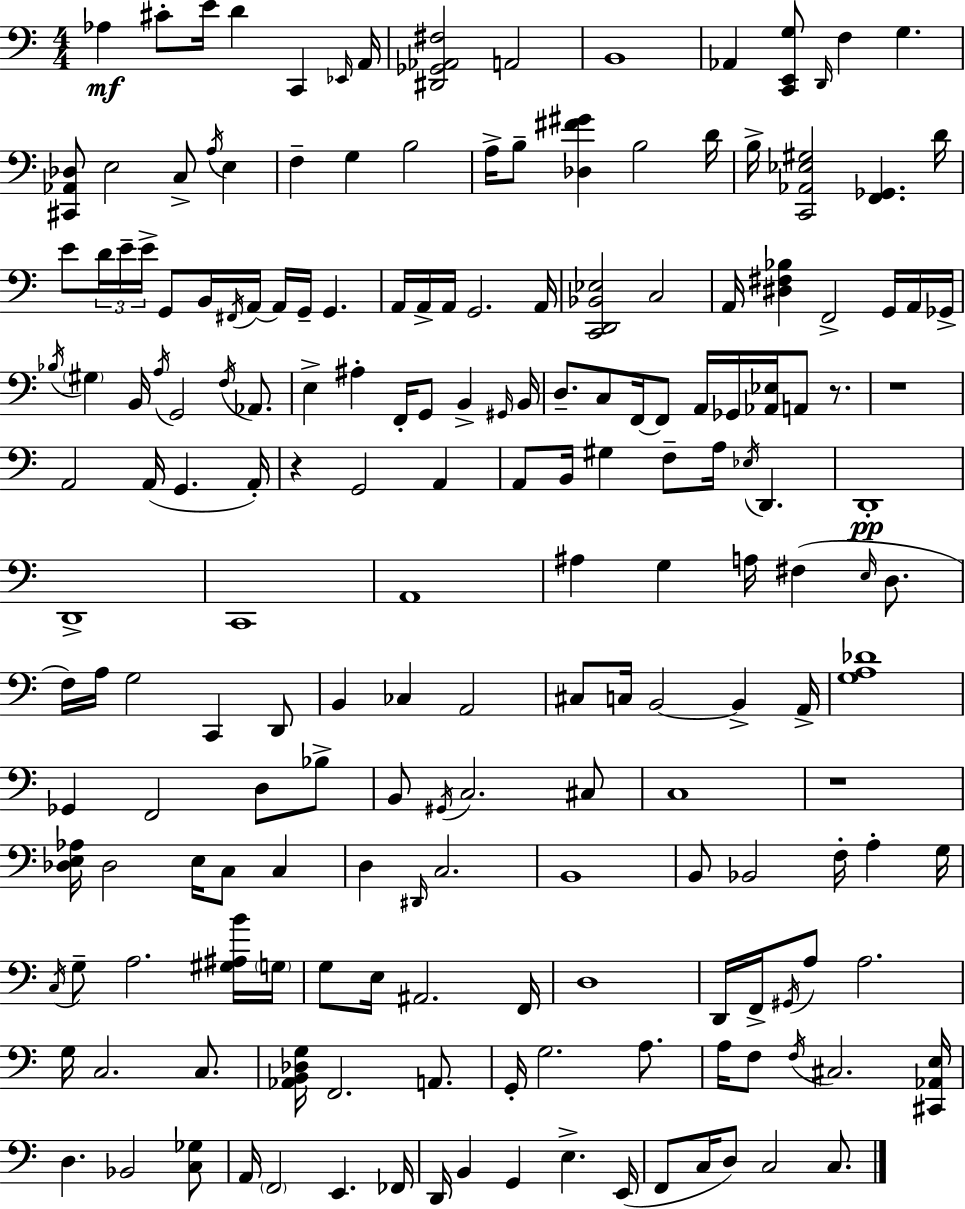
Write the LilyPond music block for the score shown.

{
  \clef bass
  \numericTimeSignature
  \time 4/4
  \key a \minor
  aes4\mf cis'8-. e'16 d'4 c,4 \grace { ees,16 } a,16 | <dis, ges, aes, fis>2 a,2 | b,1 | aes,4 <c, e, g>8 \grace { d,16 } f4 g4. | \break <cis, aes, des>8 e2 c8-> \acciaccatura { a16 } e4 | f4-- g4 b2 | a16-> b8-- <des fis' gis'>4 b2 d'16 | b16-> <c, aes, ees gis>2 <f, ges,>4. d'16 | \break e'8 \tuplet 3/2 { d'16 e'16-- e'16-> } g,8 b,16 \acciaccatura { fis,16 } a,16~ a,16 g,16-- g,4. | a,16 a,16-> a,16 g,2. a,16 | <c, d, bes, ees>2 c2 | a,16 <dis fis bes>4 f,2-> g,16 a,16 ges,16-> | \break \acciaccatura { bes16 } \parenthesize gis4 b,16 \acciaccatura { a16 } g,2 \acciaccatura { f16 } aes,8. | e4-> ais4-. f,16-. g,8 b,4-> \grace { gis,16 } b,16 | d8.-- c8 f,16~ f,8 a,16 ges,16 <aes, ees>16 a,8 r8. | r1 | \break a,2 a,16( g,4. a,16-.) | r4 g,2 a,4 | a,8 b,16 gis4 f8-- a16 \acciaccatura { ees16 } d,4. | d,1-.\pp | \break d,1-> | c,1 | a,1 | ais4 g4 a16 fis4( \grace { e16 } d8. | \break f16) a16 g2 c,4 d,8 | b,4 ces4 a,2 | cis8 c16 b,2~ b,4-> a,16-> | <g a des'>1 | \break ges,4 f,2 d8 bes8-> | b,8 \acciaccatura { gis,16 } c2. cis8 | c1 | r1 | \break <des e aes>16 des2 e16 c8 c4 | d4 \grace { dis,16 } c2. | b,1 | b,8 bes,2 f16-. a4-. g16 | \break \acciaccatura { c16 } g8-- a2. <gis ais b'>16 \parenthesize g16 | g8 e16 ais,2. f,16 | d1 | d,16 f,16-> \acciaccatura { gis,16 } a8 a2. | \break g16 c2. c8. | <aes, b, des g>16 f,2. a,8. | g,16-. g2. a8. | a16 f8 \acciaccatura { f16 } cis2. <cis, aes, e>16 | \break d4. bes,2 <c ges>8 | a,16 \parenthesize f,2 e,4. fes,16 | d,16 b,4 g,4 e4.-> e,16( | f,8 c16 d8) c2 c8. | \break \bar "|."
}